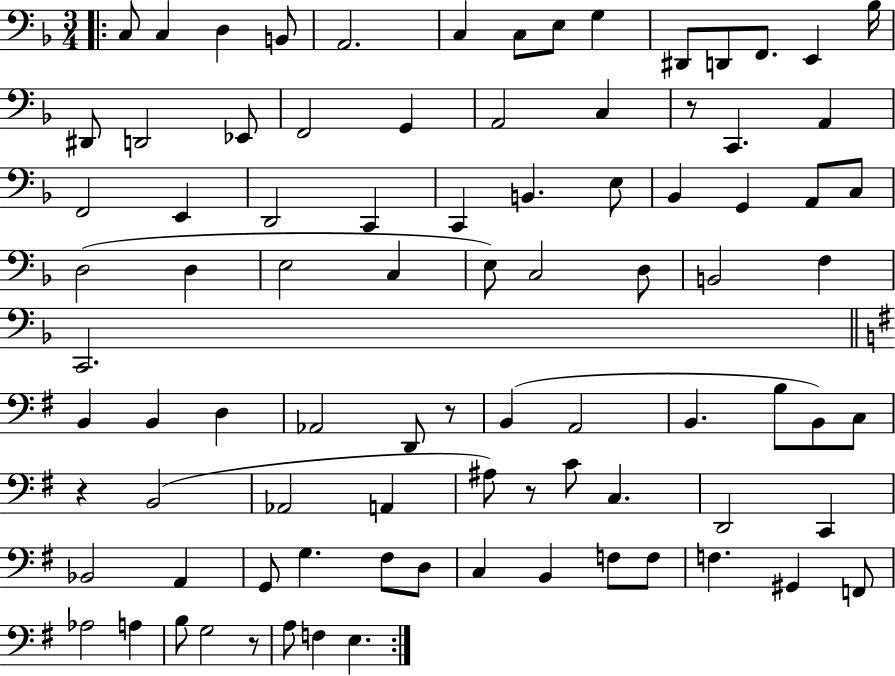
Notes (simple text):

C3/e C3/q D3/q B2/e A2/h. C3/q C3/e E3/e G3/q D#2/e D2/e F2/e. E2/q Bb3/s D#2/e D2/h Eb2/e F2/h G2/q A2/h C3/q R/e C2/q. A2/q F2/h E2/q D2/h C2/q C2/q B2/q. E3/e Bb2/q G2/q A2/e C3/e D3/h D3/q E3/h C3/q E3/e C3/h D3/e B2/h F3/q C2/h. B2/q B2/q D3/q Ab2/h D2/e R/e B2/q A2/h B2/q. B3/e B2/e C3/e R/q B2/h Ab2/h A2/q A#3/e R/e C4/e C3/q. D2/h C2/q Bb2/h A2/q G2/e G3/q. F#3/e D3/e C3/q B2/q F3/e F3/e F3/q. G#2/q F2/e Ab3/h A3/q B3/e G3/h R/e A3/e F3/q E3/q.